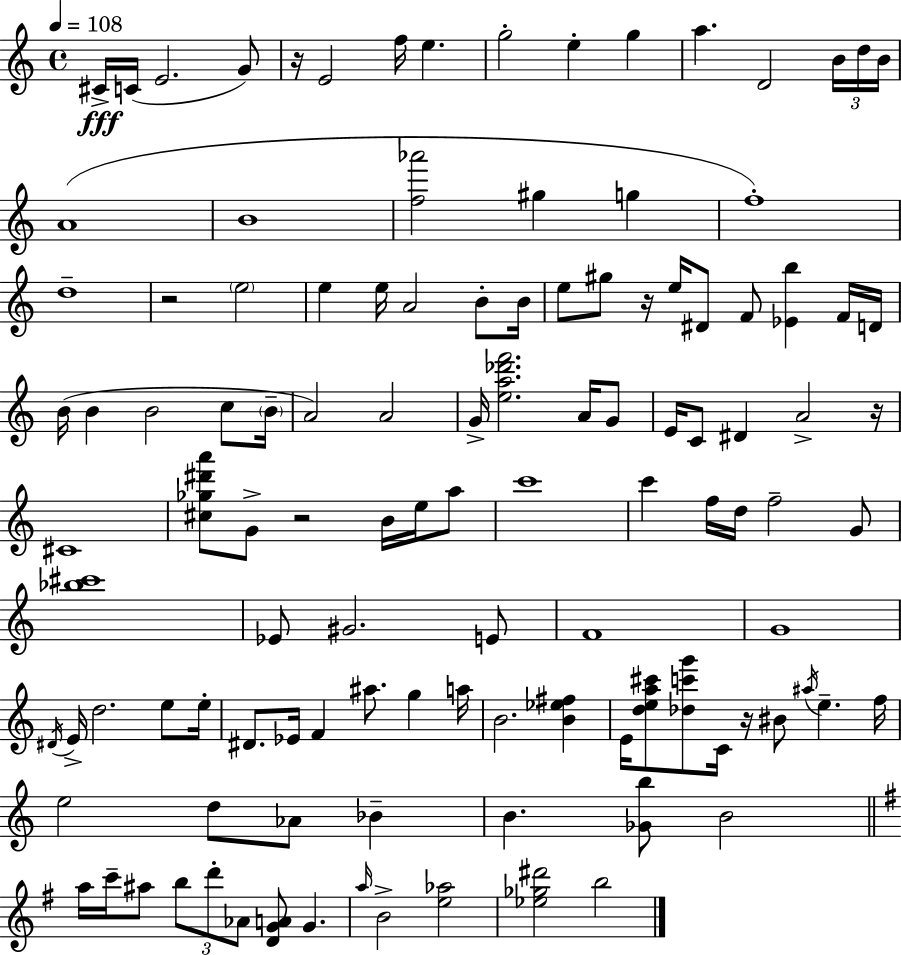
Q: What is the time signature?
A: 4/4